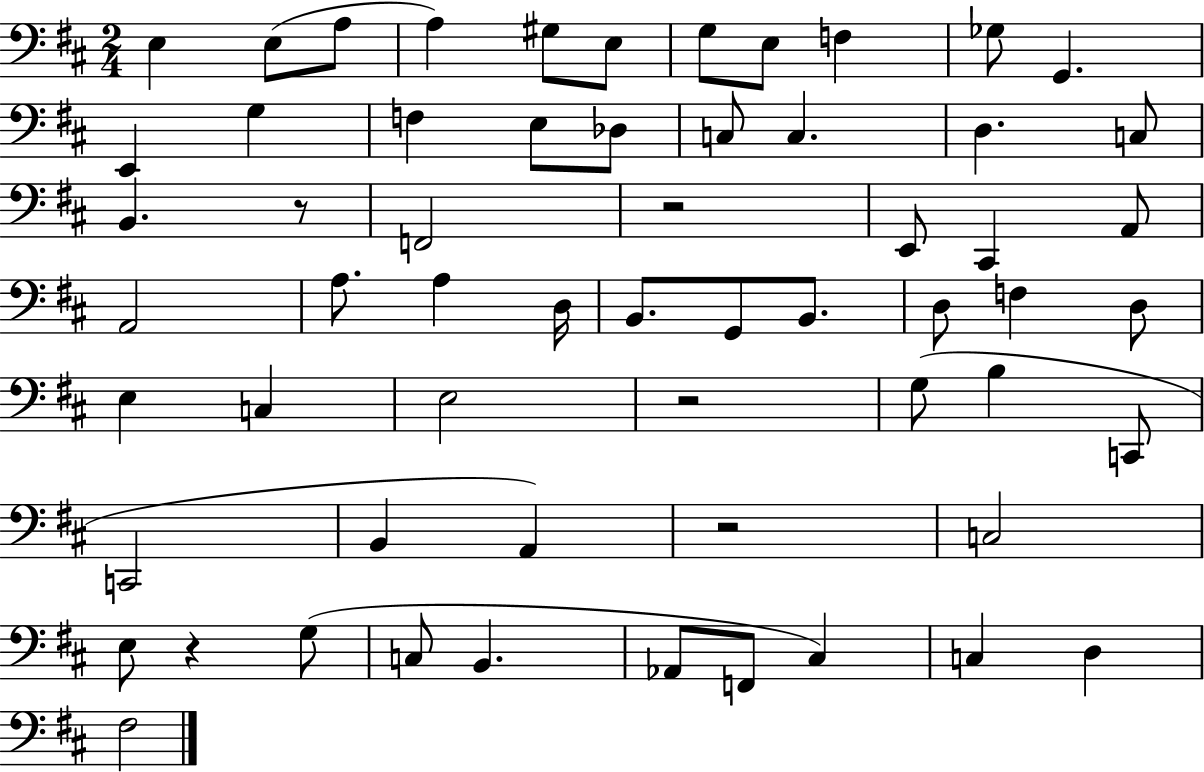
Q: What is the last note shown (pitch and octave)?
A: F#3